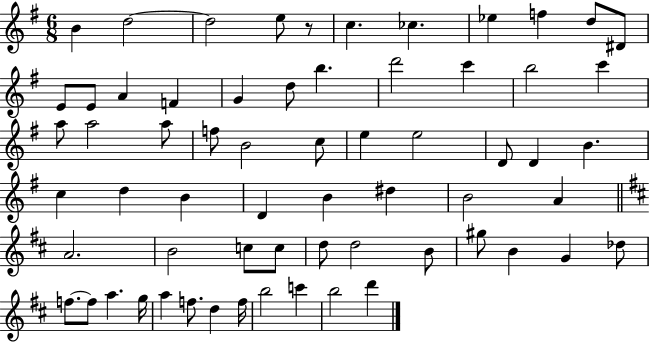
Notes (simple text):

B4/q D5/h D5/h E5/e R/e C5/q. Cb5/q. Eb5/q F5/q D5/e D#4/e E4/e E4/e A4/q F4/q G4/q D5/e B5/q. D6/h C6/q B5/h C6/q A5/e A5/h A5/e F5/e B4/h C5/e E5/q E5/h D4/e D4/q B4/q. C5/q D5/q B4/q D4/q B4/q D#5/q B4/h A4/q A4/h. B4/h C5/e C5/e D5/e D5/h B4/e G#5/e B4/q G4/q Db5/e F5/e. F5/e A5/q. G5/s A5/q F5/e. D5/q F5/s B5/h C6/q B5/h D6/q